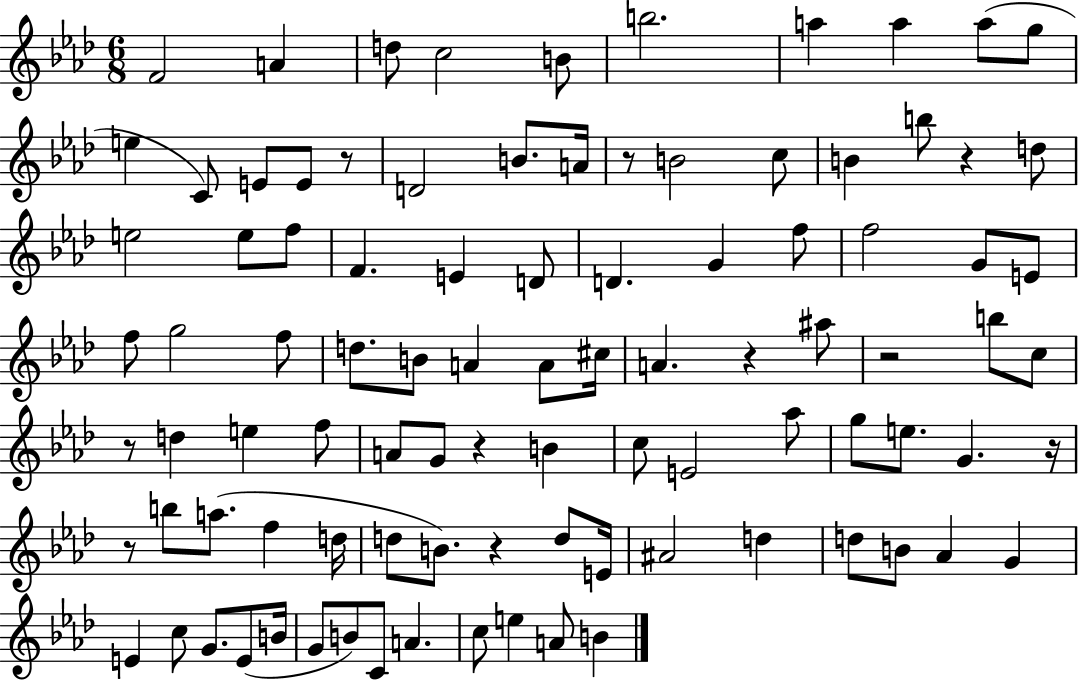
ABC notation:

X:1
T:
M:6/8
L:1/8
K:Ab
F4 =A2 | =d c4 =B | =b6 | =a2 =a2 (=a g |
=e2 C) =E =E z | =D4 =B3/2 =A/2 | z =B4 c | =B2 =b z2 =d |
=e4 =e f | F3 =E2 =D | =D3 G2 f | f4 G =E |
f g4 f | =d3/2 =B =A2 =A ^c/2 | =A3 z2 ^a | z4 =b c |
z =d2 =e2 f | =A G z2 =B2 | c =E4 a | g =e3/2 G3 z/2 |
z =b (=a3/2 f2 =d/2 | =d =B3/2) z2 =d =E/2 | ^A4 =d2 | =d =B A2 G2 |
=E2 c G3/2 (=E =B/2 | G =B) C =A3 | c =e2 =A =B2 |]